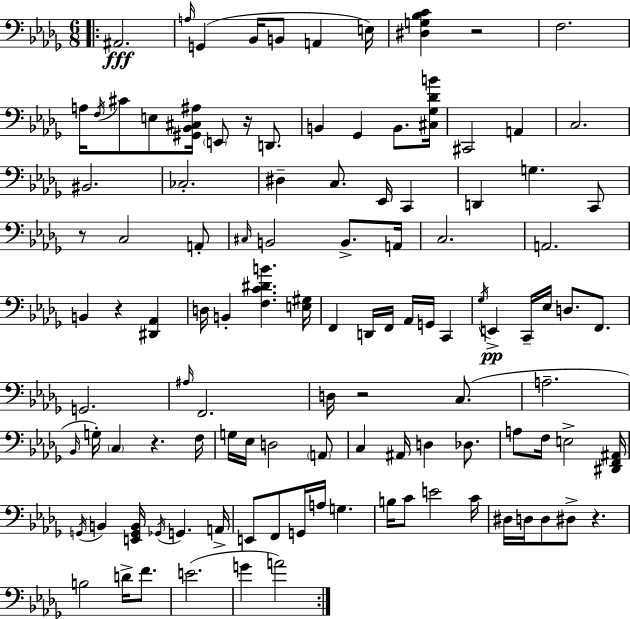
X:1
T:
M:6/8
L:1/8
K:Bbm clef=bass
|: !fff!^A,,6 | {=A,/2} (=G,,2 B,,/2 =B,, =A,,2 =E,/2) | [^D,=G,B,C]2 z4 | F,6 |
=A,/2 {/F,/2} ^C =E, [^G,,B,,^C,^A,]/2 =E,, z/2 =D,,3/2 | =B,,2 G,,2 =B,,3/2 [^C,G,D=B]/2 | ^C,,4 =A,,2 | C,6 |
^B,,6 | ._C,6 | !tenuto!^D,2 C,3/2 E,,/2 C,,2 | =D,,2 =G,3 C,, |
z C,4 .=A,, | {^C,/2} =B,,4 !accent!=B,,3/2 =A,,/2 | C,6 | =A,,6 |
=B,,2 z2 [^D,,A,,]2 | =D,/2 .=B,,2 [F,C^D=B]3 [=E,^G,]/2 | F,,2 =D,,/2 F,,/2 A,,/2 =G,,/2 C,,2 | {/G,/2} !pp!!accent!=E,,2 !tenuto!C,,/2 _E,/2 =D,3/2 F,,3/2 |
=G,,6 | {^A,/2} F,,6 | =D,/2 z4 (C,3/2 | !tenuto!=A,6 |
{B,,/2} .=G,/2) C,2 z3 F,/2 | =G,/2 E,/2 =D,4 =A,, | C,2 ^A,,/2 =D,2 _D,3/2 | =A, F,/2 !accent!=E,4 [^D,,F,,^A,,]/2 |
{/=G,,/2} =B,,2 [=E,,=G,,=B,,]/2 {/_G,,/2} =G,,3 !accent!=A,,/2 | =E,, F,, =G,,/2 =A,/2 =G,3 | =B,/2 C =E4 C/2 | ^D,/2 =D,/2 =D, !accent!^D, z3 |
=B,4 !accent!=D/2 F3/2 | (=E6 | =G2 =A4) :|